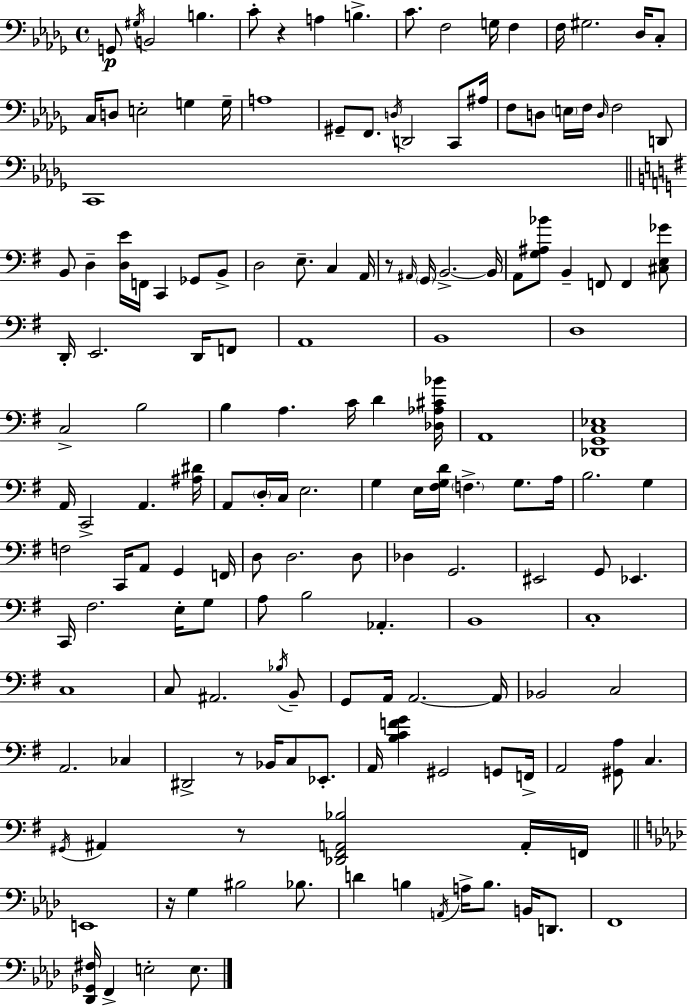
{
  \clef bass
  \time 4/4
  \defaultTimeSignature
  \key bes \minor
  g,8\p \acciaccatura { gis16 } b,2 b4. | c'8-. r4 a4 b4.-> | c'8. f2 g16 f4 | f16 gis2. des16 c8-. | \break c16 d8 e2-. g4 g16-- | a1 | gis,8-- f,8. \acciaccatura { d16 } d,2 c,8 ais16 | f8 d8 \parenthesize e16 f16 \grace { d16 } f2 d,8 | \break c,1 | \bar "||" \break \key g \major b,8 d4-- <d e'>16 f,16 c,4 ges,8 b,8-> | d2 e8.-- c4 a,16 | r8 \grace { ais,16 } \parenthesize g,16 b,2.->~ b,16 | a,8 <g ais bes'>8 b,4-- f,8 f,4 <cis e ges'>8 | \break d,16-. e,2. d,16 f,8 | a,1 | b,1 | d1 | \break c2-> b2 | b4 a4. c'16 d'4 <des aes cis' bes'>16 | a,1 | <des, g, c ees>1 | \break a,16 c,2-> a,4. <ais dis'>16 | a,8 \parenthesize d16-. c16 e2. | g4 e16 <fis g d'>16 \parenthesize f4.-> g8. a16 | b2. g4 | \break f2 c,16 a,8 g,4 f,16 | d8 d2. d8 | des4 g,2. | eis,2 g,8 ees,4. | \break c,16 fis2. e16-. g8 | a8 b2 aes,4.-. | b,1 | c1-. | \break c1 | c8 ais,2. \acciaccatura { bes16 } b,8-- | g,8 a,16 a,2.~ a,16 | bes,2 c2 | \break a,2. ces4 | dis,2-> r8 bes,16 c8 ees,8.-. | a,16 <b c' f' g'>4 gis,2 g,8 f,16-> | a,2 <gis, a>8 c4. | \break \acciaccatura { gis,16 } ais,4 r8 <des, fis, a, bes>2 a,16-. f,16 | \bar "||" \break \key f \minor e,1 | r16 g4 bis2 bes8. | d'4 b4 \acciaccatura { a,16 } a16-> b8. b,16 d,8. | f,1 | \break <des, ges, fis>16 f,4-> e2-. e8. | \bar "|."
}